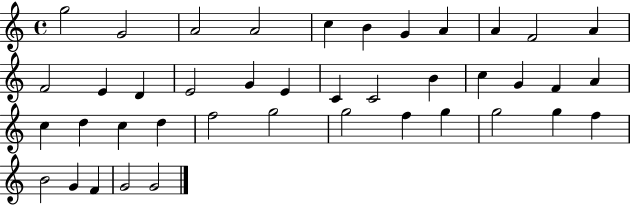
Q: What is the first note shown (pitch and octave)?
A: G5